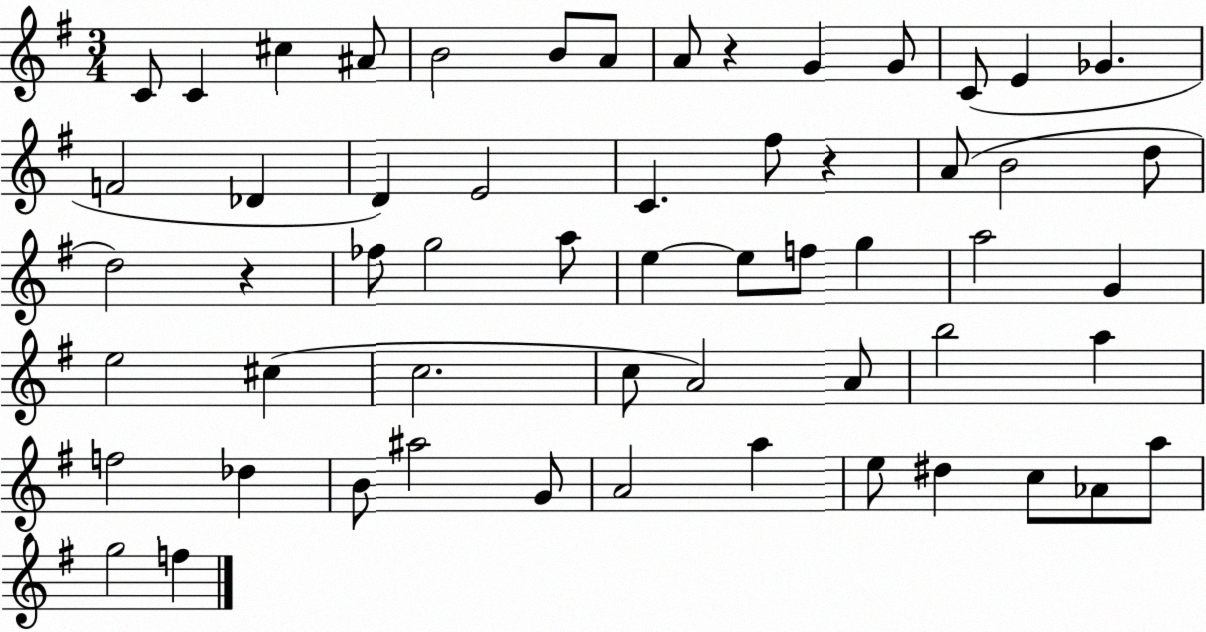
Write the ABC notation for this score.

X:1
T:
M:3/4
L:1/8
K:G
C C2 ^c2 ^A | B4 B A | A z2 G2 G | (C E2 _G3 |
=F4 _D2 | D2) E4 | C3 f z2 | (A B4 d |
d4) z2 | _f g4 a | e2- e =f g2 | a4 G2 |
e4 (^c2 | c6 | c A4) A | b4 a2 |
=f4 _d2 | B ^a4 G | A4 a2 | e ^d2 c _A =a |
g4 =f2 |]